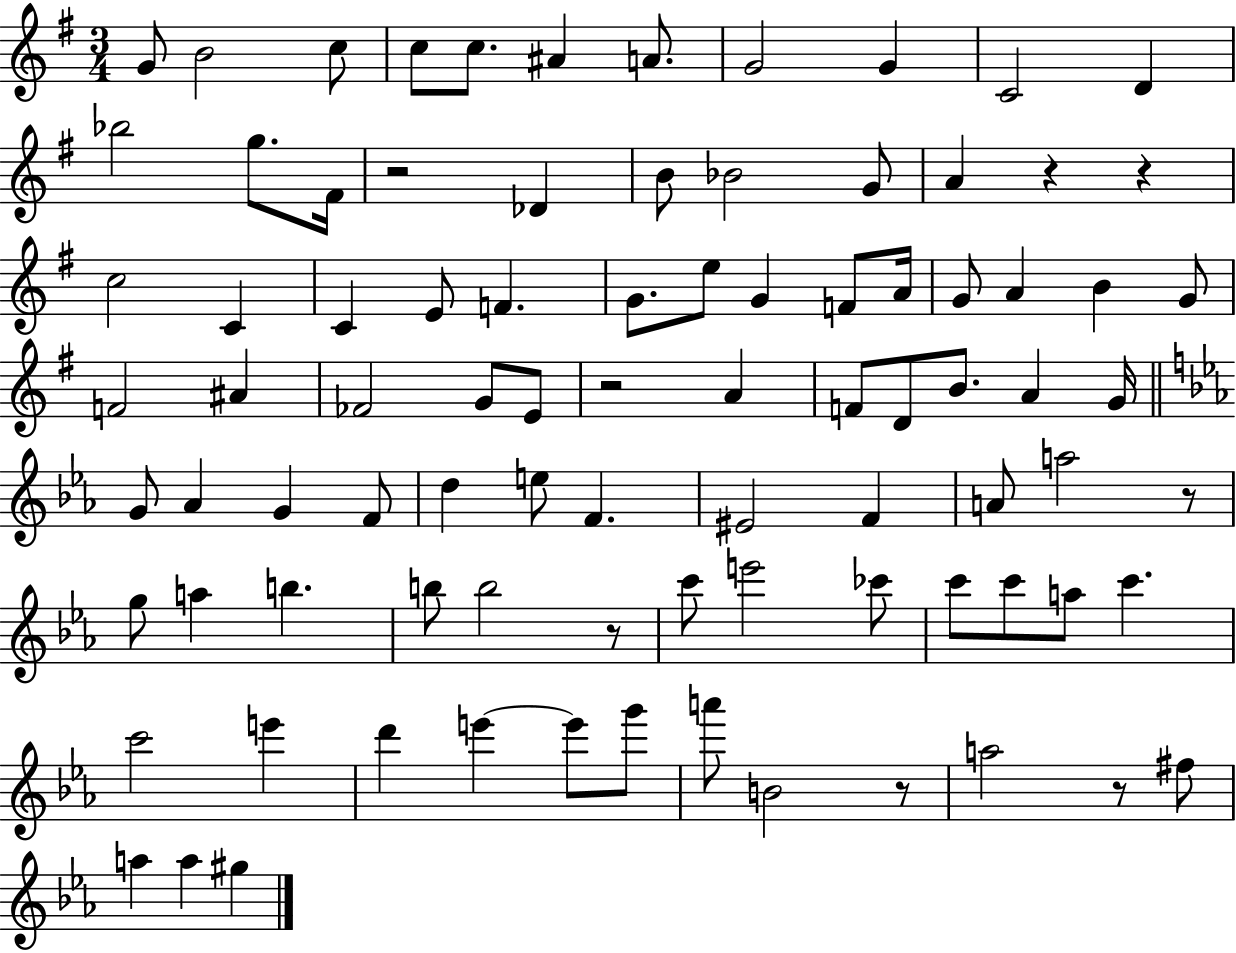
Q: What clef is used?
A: treble